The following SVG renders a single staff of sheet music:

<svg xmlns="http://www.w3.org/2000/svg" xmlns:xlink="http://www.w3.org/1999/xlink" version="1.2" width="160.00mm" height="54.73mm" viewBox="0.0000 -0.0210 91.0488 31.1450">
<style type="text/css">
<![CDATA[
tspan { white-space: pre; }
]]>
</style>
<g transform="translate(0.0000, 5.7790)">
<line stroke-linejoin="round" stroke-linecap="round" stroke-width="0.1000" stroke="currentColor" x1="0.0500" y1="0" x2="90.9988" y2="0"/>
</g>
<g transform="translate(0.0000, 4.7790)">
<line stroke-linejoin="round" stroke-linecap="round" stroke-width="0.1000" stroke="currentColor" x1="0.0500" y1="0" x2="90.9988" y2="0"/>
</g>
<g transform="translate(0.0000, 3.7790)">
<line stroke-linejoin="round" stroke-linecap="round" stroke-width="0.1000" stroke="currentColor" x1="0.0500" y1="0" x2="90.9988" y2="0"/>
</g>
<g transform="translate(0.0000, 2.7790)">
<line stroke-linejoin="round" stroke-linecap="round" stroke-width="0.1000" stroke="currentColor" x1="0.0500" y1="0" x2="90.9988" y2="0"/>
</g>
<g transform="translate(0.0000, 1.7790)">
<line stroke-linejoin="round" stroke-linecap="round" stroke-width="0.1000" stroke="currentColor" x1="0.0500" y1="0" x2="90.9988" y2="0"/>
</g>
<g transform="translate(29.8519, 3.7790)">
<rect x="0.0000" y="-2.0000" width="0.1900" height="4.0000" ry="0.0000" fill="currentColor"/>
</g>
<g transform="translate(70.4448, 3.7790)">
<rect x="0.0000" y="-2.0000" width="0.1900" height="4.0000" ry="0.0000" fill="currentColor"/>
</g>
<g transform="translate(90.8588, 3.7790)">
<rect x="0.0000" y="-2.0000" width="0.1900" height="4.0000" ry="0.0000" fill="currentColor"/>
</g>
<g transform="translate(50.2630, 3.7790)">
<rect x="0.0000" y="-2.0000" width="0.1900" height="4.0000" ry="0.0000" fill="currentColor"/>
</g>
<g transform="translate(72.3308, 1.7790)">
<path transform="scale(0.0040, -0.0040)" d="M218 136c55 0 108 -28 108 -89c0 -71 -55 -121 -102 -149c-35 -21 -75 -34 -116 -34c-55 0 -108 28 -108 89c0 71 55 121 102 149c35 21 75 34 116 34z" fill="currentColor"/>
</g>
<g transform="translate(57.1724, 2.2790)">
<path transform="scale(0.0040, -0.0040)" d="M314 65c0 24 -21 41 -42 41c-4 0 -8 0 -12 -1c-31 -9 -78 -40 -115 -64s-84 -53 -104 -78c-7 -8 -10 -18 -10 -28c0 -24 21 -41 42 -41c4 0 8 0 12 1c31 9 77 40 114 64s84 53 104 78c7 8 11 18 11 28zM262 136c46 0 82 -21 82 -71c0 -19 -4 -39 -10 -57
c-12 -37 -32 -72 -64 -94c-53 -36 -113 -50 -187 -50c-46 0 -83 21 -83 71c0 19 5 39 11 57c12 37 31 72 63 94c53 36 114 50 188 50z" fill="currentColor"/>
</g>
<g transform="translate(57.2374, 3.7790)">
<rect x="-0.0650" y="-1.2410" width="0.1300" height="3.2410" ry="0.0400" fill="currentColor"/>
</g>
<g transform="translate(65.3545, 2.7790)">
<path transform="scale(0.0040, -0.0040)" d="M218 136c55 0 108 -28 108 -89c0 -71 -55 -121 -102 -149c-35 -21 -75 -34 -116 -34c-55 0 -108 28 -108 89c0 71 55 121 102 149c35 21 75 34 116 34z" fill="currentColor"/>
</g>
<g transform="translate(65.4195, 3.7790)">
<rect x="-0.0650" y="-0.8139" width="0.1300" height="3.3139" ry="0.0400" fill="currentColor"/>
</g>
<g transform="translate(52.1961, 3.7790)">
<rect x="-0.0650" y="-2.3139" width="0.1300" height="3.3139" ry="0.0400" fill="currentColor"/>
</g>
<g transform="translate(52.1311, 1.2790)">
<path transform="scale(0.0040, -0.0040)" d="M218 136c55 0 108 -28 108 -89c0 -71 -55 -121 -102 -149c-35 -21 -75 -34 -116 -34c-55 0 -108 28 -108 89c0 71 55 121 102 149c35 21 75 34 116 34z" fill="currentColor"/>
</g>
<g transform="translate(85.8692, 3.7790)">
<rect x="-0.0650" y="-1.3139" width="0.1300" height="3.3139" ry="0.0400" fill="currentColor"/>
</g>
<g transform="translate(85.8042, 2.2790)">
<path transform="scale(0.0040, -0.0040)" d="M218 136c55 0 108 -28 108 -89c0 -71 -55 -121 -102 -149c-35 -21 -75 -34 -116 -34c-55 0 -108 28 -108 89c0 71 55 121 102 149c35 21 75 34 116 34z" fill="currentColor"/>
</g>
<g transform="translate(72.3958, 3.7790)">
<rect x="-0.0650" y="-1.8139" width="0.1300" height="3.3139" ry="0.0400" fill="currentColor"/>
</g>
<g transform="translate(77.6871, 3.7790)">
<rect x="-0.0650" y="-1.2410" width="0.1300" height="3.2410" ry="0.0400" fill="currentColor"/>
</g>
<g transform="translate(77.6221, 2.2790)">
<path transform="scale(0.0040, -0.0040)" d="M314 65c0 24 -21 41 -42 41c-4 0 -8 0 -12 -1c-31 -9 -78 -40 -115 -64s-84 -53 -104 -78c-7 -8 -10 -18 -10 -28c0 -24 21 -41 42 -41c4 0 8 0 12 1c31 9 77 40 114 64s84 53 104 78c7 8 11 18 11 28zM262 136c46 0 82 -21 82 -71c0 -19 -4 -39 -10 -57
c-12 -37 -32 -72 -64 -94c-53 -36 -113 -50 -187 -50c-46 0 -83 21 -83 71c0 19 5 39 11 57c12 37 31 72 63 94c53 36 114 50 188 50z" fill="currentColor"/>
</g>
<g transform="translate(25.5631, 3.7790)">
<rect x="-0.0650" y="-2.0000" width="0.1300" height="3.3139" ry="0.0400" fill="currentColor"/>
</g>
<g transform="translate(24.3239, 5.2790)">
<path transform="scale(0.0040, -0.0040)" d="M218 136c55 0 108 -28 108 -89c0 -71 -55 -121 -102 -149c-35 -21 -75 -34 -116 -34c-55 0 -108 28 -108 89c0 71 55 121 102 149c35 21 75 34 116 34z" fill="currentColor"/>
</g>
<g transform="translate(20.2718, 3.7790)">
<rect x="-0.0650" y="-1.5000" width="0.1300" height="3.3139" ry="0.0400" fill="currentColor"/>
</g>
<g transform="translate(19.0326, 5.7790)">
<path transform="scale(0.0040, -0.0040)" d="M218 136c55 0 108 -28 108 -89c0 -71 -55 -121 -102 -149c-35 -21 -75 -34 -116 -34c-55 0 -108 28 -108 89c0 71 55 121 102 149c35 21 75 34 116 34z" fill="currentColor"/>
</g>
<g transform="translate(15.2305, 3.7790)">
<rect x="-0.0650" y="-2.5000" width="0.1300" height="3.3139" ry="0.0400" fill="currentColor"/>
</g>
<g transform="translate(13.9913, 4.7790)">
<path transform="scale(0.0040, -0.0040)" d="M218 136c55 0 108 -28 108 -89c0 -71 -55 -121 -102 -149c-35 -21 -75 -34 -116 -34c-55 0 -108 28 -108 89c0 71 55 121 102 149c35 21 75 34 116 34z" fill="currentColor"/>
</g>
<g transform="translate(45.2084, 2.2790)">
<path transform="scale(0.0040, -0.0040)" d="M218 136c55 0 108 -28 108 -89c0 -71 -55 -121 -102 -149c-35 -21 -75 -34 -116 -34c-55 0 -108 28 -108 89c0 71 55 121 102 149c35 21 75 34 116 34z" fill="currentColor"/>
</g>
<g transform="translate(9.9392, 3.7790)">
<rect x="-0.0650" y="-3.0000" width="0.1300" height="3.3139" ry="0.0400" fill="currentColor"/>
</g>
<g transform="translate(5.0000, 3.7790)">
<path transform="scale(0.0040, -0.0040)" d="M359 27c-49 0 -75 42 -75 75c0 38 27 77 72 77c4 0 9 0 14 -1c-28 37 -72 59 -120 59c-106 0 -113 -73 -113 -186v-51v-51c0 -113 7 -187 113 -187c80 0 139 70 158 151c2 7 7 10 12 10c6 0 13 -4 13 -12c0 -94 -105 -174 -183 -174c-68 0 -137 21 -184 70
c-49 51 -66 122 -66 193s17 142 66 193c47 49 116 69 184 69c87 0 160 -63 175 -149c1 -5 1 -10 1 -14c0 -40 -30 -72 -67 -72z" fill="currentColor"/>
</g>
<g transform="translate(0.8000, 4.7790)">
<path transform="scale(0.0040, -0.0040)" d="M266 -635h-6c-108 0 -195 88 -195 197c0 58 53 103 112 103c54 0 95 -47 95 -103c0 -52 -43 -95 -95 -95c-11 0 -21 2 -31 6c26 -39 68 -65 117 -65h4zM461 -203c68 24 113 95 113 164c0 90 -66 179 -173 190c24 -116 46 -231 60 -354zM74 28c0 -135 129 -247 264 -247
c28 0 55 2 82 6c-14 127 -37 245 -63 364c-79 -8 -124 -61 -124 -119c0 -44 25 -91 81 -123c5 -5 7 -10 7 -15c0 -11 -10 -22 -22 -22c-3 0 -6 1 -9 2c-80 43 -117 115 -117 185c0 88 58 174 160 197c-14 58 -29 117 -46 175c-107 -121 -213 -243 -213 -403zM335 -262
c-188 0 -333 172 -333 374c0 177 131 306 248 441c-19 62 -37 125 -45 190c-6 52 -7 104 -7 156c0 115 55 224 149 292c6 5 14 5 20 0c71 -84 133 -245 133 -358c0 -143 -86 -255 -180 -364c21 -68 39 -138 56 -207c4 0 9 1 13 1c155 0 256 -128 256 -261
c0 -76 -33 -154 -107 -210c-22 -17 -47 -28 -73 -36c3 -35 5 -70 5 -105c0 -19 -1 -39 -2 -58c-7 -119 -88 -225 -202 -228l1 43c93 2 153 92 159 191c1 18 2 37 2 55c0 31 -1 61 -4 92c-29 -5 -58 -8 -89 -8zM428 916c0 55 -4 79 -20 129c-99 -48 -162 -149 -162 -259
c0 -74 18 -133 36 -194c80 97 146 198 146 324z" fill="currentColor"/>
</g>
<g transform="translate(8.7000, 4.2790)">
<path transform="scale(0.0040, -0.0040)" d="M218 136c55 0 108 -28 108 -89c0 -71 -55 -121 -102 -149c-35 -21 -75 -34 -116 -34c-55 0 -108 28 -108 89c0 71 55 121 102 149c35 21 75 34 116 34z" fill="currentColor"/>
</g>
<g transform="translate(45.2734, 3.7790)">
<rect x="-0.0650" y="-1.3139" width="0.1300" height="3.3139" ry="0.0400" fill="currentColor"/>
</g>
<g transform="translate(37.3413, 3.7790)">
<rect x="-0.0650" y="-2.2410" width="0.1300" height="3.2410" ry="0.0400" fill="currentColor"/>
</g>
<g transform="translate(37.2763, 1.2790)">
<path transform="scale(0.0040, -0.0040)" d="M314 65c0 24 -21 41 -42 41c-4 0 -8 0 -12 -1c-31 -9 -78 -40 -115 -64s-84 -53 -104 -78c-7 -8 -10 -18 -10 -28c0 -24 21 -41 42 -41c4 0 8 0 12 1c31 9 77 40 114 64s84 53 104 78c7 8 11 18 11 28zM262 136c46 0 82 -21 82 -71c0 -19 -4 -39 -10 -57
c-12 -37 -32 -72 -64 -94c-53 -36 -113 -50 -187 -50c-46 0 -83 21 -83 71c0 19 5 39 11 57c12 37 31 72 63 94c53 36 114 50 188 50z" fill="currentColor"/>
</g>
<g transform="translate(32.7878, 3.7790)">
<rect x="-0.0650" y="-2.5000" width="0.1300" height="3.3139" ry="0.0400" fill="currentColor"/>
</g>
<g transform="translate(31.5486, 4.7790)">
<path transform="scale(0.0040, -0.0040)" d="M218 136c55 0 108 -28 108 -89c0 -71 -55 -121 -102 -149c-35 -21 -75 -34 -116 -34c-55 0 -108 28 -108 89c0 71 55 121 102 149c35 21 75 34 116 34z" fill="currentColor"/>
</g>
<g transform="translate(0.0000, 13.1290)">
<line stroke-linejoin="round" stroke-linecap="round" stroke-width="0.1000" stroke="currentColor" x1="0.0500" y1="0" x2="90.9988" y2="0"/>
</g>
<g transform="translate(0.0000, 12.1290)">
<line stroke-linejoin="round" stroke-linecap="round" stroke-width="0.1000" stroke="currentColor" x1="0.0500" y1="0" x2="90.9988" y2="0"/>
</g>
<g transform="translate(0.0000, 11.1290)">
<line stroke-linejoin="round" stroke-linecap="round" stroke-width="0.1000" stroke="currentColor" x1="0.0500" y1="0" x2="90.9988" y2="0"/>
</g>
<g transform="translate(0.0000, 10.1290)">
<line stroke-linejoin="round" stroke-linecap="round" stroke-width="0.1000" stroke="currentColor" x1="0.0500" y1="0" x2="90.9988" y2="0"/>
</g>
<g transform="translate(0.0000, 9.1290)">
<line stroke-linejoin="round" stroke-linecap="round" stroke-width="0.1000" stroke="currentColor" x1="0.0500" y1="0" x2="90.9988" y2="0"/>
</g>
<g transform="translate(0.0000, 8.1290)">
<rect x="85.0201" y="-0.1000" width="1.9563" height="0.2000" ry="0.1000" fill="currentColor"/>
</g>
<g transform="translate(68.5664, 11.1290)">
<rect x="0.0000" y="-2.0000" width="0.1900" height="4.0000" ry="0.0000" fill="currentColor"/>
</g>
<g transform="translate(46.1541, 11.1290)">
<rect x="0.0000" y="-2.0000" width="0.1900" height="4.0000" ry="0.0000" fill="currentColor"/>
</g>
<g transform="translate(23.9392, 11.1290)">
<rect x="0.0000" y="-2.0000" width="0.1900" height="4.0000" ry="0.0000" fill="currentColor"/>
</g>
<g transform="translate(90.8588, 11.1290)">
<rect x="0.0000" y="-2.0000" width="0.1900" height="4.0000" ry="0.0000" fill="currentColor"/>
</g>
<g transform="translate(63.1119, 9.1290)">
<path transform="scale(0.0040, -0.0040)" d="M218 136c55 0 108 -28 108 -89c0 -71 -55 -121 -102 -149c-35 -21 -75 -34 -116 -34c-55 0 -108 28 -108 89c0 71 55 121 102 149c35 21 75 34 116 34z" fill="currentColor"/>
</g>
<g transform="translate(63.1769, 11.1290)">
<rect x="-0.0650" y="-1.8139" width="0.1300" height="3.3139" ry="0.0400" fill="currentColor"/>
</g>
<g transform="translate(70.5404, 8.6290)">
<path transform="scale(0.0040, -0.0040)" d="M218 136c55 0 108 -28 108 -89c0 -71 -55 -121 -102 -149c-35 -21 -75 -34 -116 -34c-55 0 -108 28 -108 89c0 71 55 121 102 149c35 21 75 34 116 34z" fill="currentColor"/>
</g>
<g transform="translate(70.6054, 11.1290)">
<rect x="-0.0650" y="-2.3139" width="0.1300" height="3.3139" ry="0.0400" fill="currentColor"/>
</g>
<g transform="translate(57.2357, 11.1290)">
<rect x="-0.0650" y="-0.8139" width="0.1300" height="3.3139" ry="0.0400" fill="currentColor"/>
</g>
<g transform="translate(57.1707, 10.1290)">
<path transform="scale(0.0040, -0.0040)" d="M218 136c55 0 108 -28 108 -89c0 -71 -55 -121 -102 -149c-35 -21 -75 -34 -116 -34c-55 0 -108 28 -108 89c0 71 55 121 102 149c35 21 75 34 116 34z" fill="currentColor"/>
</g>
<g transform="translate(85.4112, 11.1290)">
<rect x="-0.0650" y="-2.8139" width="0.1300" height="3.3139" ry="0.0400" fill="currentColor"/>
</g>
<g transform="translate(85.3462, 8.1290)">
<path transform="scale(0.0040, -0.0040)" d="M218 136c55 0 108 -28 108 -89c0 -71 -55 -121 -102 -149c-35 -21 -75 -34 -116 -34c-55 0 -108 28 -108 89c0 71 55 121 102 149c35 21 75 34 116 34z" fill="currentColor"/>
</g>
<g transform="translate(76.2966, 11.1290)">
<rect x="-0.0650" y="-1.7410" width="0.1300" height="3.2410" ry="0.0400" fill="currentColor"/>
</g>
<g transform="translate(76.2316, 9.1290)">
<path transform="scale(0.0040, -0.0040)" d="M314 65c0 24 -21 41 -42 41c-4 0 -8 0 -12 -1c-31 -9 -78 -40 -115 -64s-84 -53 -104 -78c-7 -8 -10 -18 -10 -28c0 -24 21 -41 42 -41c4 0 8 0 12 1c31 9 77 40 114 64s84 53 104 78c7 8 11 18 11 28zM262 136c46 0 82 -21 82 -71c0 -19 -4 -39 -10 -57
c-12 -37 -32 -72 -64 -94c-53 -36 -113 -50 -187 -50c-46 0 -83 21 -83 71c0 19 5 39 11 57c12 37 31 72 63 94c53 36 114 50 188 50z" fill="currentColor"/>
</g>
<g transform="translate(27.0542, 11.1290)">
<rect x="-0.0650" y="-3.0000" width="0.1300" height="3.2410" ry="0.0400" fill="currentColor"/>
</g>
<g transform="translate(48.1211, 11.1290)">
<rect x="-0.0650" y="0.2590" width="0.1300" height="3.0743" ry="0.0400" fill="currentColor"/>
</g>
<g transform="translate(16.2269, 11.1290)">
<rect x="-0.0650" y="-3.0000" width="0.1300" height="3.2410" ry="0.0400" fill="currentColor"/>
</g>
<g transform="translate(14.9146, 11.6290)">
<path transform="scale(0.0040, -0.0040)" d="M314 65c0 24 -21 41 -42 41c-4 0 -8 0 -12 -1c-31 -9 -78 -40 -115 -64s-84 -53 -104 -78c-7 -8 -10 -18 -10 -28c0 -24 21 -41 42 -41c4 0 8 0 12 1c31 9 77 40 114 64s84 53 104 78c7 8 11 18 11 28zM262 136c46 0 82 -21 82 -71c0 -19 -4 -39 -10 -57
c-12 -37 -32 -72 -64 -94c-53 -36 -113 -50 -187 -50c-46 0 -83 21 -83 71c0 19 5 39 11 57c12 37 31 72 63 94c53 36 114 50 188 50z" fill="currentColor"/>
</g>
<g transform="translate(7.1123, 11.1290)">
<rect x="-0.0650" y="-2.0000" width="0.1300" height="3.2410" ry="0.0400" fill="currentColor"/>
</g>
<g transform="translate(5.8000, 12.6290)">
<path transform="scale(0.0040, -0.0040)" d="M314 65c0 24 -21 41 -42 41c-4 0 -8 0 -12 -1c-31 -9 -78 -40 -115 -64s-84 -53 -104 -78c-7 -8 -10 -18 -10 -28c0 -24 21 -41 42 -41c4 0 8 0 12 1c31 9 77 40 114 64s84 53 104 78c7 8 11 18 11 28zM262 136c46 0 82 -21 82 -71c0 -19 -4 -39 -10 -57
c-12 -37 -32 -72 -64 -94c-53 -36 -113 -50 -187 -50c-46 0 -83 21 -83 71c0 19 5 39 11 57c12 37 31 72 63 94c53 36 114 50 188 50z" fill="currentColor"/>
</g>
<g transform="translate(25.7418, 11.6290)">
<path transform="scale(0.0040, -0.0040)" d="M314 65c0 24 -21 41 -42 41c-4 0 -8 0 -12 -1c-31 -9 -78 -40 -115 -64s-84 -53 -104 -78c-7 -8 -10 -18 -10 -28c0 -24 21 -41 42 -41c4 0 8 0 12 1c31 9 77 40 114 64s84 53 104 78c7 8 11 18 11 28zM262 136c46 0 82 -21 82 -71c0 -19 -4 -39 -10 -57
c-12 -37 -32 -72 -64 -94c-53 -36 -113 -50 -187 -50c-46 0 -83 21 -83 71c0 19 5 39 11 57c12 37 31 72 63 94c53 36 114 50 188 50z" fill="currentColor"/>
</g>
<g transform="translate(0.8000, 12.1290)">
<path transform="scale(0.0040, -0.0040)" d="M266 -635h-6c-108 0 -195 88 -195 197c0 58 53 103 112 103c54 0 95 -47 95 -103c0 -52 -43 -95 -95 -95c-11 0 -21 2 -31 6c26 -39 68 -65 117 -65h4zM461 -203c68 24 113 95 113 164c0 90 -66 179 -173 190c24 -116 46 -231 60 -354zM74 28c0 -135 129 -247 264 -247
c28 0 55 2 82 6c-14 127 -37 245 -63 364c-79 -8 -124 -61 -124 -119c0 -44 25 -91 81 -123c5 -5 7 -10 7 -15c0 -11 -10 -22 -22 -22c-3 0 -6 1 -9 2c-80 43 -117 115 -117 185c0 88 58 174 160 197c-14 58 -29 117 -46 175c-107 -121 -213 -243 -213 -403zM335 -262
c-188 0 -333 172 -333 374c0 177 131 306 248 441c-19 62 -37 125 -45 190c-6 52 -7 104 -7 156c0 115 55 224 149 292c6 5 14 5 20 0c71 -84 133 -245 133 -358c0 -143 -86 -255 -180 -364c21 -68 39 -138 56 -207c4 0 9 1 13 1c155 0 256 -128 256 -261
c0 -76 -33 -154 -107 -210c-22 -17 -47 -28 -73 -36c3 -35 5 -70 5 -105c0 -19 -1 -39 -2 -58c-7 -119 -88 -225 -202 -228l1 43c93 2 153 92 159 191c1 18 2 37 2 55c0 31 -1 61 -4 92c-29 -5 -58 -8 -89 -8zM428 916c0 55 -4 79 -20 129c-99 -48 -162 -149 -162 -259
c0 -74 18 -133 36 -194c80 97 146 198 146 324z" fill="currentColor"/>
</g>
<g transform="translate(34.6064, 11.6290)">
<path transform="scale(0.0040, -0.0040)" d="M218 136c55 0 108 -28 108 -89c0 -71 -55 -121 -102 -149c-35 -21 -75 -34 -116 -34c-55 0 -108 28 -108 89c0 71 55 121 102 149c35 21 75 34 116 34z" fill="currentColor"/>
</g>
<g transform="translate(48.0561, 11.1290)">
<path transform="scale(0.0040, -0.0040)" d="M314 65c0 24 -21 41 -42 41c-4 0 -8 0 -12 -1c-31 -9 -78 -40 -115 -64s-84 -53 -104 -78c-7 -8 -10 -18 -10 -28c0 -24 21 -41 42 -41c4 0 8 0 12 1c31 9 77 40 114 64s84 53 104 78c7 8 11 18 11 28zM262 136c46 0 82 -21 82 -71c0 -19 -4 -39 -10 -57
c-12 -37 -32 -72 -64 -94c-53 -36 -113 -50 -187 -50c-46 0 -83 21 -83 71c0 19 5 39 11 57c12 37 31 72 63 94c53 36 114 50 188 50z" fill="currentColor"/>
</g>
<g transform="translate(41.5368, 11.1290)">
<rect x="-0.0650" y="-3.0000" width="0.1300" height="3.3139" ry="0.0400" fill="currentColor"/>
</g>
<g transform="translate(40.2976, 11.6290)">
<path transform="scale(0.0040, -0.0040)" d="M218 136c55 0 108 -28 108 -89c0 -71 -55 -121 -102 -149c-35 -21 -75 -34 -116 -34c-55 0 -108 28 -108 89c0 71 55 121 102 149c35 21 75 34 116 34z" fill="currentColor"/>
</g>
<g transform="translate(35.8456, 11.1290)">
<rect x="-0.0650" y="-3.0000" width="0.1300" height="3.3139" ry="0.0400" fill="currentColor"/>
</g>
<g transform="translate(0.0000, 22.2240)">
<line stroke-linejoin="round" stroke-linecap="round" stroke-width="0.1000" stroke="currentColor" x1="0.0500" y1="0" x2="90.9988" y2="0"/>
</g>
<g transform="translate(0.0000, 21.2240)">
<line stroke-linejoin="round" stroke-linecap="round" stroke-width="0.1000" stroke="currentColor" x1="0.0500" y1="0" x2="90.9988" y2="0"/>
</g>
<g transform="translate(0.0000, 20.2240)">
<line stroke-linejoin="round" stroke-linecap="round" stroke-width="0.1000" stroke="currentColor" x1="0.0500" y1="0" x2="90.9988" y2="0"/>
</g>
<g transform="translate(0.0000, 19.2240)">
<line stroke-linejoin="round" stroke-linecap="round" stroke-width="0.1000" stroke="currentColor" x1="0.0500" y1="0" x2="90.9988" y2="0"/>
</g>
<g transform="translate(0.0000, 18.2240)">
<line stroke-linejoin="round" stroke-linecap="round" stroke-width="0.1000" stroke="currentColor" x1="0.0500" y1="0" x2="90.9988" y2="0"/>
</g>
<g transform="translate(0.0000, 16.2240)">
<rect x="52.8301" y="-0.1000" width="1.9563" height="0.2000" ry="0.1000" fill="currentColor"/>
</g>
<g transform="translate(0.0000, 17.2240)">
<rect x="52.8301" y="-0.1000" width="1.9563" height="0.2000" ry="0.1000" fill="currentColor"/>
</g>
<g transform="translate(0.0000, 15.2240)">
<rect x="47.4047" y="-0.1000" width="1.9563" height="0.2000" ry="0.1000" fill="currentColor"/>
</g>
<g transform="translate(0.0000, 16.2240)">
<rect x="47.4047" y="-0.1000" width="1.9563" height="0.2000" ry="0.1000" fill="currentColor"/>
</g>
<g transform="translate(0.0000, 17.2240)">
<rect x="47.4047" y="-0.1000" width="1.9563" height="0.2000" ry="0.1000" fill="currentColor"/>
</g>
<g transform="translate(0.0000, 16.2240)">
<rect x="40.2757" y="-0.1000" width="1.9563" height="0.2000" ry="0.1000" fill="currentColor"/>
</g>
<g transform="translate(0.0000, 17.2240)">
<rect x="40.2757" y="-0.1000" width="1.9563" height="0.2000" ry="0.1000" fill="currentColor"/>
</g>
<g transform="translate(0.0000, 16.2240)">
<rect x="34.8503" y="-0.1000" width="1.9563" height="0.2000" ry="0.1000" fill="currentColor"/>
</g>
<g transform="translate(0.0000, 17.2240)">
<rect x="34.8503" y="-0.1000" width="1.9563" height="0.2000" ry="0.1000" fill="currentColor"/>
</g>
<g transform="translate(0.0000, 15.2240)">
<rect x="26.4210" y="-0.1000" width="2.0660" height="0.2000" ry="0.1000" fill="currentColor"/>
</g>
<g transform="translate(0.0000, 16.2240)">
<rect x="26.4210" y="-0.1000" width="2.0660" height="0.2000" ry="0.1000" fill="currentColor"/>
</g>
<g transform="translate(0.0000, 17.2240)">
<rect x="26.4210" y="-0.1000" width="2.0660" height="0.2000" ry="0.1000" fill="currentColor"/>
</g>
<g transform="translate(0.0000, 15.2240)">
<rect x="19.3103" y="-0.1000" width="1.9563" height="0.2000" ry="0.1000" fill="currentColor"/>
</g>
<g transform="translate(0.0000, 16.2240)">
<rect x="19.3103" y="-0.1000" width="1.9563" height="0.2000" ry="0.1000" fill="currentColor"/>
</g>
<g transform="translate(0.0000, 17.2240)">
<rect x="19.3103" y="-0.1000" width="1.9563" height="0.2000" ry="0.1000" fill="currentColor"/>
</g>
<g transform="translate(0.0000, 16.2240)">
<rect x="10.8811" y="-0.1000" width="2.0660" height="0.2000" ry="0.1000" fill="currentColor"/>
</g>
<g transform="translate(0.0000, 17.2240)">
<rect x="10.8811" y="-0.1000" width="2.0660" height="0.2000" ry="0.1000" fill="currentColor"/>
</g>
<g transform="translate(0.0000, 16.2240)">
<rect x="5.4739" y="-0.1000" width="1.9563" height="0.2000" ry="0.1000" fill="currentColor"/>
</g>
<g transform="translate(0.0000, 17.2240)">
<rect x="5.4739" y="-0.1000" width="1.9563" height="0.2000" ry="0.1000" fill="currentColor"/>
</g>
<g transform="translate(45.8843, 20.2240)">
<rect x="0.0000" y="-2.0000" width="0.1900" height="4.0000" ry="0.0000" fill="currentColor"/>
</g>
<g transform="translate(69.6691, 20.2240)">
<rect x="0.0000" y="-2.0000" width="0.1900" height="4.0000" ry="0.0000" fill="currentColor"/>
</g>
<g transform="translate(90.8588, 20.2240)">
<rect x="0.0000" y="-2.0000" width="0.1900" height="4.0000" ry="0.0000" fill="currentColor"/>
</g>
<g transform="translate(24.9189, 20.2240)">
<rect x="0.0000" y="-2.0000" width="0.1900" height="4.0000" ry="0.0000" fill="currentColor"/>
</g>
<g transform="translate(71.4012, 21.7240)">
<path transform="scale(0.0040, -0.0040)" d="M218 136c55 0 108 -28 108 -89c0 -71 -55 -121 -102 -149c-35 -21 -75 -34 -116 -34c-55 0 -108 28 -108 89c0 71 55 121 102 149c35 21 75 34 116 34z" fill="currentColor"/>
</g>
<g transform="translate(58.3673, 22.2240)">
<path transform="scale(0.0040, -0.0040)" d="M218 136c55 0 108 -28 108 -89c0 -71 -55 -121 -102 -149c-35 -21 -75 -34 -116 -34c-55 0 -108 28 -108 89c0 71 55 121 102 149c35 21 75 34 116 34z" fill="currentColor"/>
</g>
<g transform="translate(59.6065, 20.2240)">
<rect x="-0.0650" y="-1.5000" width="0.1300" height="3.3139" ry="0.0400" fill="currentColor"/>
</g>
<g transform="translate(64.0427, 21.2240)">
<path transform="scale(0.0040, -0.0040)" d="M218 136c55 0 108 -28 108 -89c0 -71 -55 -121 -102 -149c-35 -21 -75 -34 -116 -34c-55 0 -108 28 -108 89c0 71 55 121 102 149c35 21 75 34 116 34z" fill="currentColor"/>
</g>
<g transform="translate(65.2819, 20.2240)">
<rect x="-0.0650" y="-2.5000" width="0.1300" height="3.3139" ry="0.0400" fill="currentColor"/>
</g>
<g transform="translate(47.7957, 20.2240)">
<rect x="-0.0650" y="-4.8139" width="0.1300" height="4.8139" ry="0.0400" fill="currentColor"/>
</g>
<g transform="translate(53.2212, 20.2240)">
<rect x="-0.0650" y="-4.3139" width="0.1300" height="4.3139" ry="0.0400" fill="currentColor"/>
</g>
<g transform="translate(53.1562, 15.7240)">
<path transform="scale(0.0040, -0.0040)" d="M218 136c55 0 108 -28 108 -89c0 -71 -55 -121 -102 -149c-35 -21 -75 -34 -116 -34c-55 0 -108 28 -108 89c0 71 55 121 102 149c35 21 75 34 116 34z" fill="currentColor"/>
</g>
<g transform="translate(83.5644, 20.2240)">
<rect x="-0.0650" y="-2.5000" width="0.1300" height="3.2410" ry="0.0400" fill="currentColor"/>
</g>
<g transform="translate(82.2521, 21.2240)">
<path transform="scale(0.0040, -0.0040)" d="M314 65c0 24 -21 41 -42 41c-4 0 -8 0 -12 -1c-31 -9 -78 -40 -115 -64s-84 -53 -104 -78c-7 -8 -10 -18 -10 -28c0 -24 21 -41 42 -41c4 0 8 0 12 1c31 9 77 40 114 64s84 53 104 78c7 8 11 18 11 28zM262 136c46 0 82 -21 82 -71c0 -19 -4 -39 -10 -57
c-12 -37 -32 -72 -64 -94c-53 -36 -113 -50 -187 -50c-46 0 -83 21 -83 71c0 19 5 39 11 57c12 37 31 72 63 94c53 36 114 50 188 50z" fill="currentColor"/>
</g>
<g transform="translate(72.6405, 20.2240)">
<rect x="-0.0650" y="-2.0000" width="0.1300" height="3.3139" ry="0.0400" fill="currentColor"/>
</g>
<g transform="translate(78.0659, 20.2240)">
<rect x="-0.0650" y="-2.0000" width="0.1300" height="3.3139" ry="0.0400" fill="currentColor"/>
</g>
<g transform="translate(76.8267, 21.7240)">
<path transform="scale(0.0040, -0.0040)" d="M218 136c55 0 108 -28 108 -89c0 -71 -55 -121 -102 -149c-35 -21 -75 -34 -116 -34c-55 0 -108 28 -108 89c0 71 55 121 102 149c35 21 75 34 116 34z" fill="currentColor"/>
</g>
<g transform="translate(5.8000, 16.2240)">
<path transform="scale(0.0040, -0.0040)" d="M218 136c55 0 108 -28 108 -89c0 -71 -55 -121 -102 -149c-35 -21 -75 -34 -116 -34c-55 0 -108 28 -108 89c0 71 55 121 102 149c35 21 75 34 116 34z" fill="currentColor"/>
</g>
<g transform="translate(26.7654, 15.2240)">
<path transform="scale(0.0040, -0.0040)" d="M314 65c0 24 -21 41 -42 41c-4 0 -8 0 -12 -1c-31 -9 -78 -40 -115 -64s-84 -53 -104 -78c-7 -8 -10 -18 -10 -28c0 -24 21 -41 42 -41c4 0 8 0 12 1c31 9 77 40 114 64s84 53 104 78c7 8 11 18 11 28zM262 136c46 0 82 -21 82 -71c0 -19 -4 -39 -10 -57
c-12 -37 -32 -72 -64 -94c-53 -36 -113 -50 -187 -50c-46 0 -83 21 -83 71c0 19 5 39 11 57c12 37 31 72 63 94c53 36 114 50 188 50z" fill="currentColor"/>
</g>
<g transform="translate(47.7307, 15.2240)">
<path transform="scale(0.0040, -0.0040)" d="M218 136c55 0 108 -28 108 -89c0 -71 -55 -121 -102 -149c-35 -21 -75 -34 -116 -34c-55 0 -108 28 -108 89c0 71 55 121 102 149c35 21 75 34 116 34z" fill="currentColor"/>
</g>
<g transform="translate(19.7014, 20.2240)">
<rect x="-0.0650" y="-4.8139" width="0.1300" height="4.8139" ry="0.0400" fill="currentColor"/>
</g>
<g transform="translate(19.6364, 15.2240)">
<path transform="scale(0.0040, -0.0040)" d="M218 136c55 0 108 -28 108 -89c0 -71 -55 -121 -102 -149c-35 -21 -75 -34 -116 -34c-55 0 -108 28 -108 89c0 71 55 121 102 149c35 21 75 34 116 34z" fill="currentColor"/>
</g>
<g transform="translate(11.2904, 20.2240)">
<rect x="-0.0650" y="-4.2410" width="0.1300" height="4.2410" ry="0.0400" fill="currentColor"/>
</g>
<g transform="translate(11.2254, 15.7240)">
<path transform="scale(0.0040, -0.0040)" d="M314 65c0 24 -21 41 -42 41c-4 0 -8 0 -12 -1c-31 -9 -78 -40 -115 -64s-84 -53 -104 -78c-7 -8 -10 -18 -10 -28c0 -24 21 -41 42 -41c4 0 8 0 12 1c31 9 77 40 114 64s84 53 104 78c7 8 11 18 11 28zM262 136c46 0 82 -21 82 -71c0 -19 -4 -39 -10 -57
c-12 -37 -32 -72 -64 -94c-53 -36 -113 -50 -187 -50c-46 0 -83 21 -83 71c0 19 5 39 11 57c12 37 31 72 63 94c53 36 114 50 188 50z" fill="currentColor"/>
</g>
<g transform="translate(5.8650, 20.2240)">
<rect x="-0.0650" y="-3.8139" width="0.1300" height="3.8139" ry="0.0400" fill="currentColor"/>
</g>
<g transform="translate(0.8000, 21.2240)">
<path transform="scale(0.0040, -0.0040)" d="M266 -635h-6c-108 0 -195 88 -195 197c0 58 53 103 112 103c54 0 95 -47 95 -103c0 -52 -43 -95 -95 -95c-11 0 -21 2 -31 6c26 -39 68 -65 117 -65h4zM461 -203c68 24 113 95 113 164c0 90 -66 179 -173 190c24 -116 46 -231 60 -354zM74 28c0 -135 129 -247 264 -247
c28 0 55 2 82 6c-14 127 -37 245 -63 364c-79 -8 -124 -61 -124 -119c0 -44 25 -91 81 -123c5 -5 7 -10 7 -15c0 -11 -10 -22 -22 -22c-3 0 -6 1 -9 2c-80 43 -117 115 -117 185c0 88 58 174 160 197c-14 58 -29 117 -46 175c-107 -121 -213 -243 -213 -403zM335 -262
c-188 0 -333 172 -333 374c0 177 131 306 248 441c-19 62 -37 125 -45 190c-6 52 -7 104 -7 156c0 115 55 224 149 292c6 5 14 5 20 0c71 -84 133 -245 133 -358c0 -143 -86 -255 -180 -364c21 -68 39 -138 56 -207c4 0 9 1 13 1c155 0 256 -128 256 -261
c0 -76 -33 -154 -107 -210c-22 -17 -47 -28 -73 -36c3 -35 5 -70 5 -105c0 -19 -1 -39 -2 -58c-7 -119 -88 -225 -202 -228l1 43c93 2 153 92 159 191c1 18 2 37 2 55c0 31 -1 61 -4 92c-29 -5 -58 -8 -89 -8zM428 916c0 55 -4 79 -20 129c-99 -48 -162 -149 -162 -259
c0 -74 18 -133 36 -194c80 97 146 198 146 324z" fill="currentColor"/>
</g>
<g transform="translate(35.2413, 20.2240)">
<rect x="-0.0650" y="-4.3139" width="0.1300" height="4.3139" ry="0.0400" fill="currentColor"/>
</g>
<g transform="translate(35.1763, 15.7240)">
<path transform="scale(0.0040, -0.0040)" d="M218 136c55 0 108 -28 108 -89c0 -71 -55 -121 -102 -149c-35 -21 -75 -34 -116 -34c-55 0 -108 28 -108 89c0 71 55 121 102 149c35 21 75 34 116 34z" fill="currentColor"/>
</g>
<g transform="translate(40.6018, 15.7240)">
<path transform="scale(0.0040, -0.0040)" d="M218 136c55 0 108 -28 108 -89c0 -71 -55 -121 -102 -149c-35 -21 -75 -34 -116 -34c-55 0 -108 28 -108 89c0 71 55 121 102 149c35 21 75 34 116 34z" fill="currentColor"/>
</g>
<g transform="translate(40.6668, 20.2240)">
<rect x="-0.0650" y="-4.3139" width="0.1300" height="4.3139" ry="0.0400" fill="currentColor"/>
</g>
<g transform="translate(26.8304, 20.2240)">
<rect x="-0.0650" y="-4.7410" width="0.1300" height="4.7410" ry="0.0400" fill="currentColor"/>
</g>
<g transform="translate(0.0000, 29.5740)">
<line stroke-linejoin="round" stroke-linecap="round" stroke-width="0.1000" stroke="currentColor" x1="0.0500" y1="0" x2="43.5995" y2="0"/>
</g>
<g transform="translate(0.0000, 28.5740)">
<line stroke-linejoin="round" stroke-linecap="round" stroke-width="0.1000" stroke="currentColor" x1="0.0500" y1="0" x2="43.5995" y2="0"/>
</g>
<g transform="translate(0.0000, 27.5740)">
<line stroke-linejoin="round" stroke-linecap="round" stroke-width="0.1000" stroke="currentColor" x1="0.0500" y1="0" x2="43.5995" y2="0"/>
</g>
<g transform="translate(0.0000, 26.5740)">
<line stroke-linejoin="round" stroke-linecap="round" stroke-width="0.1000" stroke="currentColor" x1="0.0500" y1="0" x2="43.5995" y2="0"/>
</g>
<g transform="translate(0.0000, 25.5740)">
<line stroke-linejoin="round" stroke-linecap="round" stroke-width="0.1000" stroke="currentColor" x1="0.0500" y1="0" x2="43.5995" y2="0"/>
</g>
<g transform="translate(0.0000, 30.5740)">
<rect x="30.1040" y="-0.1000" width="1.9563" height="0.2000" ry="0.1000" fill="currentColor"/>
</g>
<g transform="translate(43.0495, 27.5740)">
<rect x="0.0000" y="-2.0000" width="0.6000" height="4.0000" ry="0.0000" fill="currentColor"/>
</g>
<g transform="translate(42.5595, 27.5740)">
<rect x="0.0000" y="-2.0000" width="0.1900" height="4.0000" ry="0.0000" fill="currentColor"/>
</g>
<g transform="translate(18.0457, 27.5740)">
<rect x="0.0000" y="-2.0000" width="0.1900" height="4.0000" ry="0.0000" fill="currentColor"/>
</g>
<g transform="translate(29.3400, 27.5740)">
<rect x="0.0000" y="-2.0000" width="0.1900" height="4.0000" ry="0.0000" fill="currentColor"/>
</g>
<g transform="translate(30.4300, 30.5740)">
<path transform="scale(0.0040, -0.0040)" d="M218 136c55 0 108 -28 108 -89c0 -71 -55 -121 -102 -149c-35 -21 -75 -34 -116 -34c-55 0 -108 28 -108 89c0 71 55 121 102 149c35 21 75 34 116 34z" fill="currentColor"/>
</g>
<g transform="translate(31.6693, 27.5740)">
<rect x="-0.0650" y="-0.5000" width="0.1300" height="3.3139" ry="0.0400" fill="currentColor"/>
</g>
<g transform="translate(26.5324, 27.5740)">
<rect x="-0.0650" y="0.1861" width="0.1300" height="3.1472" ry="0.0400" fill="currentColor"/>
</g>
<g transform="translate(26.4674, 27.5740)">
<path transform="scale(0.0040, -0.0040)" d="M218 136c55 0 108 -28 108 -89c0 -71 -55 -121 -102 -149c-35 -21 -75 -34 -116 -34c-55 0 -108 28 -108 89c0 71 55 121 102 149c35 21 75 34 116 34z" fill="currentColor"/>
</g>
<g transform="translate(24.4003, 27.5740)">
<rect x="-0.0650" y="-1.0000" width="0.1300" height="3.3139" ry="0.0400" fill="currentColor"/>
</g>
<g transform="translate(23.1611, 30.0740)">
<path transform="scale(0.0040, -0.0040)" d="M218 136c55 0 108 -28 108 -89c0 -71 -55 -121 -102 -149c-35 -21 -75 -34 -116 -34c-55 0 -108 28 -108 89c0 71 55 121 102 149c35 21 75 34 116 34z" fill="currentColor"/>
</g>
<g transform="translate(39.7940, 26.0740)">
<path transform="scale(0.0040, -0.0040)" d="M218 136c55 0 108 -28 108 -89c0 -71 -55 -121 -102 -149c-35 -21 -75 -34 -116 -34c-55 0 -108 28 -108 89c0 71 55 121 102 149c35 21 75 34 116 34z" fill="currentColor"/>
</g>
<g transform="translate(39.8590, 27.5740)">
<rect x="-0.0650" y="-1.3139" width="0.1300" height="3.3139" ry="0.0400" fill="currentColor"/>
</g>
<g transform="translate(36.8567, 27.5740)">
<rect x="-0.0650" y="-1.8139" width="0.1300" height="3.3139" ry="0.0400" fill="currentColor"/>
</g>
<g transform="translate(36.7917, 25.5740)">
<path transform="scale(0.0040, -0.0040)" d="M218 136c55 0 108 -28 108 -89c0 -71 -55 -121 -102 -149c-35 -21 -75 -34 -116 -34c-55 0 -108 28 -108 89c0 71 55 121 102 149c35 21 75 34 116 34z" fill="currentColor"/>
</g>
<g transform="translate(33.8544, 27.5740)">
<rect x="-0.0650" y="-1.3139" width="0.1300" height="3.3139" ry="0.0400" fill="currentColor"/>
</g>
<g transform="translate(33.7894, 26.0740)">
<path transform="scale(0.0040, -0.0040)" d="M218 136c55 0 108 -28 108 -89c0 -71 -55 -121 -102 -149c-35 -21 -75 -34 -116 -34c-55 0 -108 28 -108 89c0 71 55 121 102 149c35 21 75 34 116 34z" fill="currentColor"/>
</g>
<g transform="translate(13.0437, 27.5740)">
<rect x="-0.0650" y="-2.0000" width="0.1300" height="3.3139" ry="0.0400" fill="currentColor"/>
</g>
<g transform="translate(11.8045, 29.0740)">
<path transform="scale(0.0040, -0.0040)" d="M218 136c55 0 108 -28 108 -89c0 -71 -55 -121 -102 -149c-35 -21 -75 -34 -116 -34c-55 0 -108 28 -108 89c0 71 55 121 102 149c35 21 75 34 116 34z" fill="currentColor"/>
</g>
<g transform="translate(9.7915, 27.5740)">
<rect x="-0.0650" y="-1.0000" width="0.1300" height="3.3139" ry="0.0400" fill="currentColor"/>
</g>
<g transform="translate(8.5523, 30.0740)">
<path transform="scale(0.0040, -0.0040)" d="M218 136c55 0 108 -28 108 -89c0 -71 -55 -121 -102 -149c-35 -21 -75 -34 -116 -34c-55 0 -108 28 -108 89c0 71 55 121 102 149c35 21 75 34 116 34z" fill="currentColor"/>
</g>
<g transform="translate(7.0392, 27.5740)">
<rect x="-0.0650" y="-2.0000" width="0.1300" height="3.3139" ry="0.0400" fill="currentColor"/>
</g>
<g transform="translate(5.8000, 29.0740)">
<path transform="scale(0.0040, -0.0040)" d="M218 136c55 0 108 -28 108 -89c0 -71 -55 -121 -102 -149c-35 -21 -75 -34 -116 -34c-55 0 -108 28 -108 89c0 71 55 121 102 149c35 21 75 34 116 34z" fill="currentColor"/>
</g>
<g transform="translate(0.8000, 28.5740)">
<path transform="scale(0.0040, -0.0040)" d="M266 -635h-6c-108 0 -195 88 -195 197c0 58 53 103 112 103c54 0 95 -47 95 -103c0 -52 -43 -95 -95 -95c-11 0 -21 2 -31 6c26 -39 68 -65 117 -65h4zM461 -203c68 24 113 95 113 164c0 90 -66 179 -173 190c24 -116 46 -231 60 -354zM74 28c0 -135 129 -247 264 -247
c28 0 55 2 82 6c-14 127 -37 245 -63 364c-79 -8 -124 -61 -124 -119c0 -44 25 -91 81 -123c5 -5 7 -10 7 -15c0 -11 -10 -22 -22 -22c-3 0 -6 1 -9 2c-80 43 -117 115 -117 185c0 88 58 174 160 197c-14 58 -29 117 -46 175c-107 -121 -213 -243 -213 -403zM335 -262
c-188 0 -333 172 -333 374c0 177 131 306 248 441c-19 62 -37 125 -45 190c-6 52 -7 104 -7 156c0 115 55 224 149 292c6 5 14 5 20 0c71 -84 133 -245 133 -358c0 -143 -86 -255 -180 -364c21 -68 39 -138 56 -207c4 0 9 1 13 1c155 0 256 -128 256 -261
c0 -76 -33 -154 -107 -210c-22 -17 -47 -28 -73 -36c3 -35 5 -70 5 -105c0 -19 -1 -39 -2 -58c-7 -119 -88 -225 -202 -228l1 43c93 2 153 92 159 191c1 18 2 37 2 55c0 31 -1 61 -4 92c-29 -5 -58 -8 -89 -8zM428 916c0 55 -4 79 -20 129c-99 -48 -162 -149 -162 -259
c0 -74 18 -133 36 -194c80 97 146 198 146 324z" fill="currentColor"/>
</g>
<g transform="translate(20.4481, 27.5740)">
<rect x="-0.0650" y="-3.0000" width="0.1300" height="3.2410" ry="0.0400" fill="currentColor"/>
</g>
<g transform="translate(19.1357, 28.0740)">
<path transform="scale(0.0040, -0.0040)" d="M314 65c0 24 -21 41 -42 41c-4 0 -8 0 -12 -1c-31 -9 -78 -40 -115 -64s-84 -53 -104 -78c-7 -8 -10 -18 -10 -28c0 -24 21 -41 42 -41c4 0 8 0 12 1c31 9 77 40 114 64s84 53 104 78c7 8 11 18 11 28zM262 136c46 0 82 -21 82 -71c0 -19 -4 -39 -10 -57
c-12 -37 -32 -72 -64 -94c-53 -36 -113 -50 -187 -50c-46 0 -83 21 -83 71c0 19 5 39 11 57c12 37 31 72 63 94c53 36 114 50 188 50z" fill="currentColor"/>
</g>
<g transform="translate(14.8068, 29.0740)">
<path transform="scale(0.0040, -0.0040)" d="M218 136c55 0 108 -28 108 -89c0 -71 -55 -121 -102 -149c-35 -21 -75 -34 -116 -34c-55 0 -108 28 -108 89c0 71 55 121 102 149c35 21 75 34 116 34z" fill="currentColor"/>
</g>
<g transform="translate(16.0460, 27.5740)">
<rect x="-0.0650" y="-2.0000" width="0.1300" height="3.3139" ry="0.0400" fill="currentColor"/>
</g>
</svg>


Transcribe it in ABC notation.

X:1
T:
M:C
L:1/8
K:C
A2 G2 E2 F2 | G2 g4 e2 | g2 e4 d2 | f2 e4 e2 |
F4 A4 | A4 A2 A2 | B4 d2 f2 | g2 f4 a2 |
c'2 d'4 e'2 | e'4 d'2 d'2 | e'2 d'2 E2 G2 | F2 F2 G4 |
F2 D2 F2 F2 | A4 D2 B2 | C2 e2 f2 e2 |]